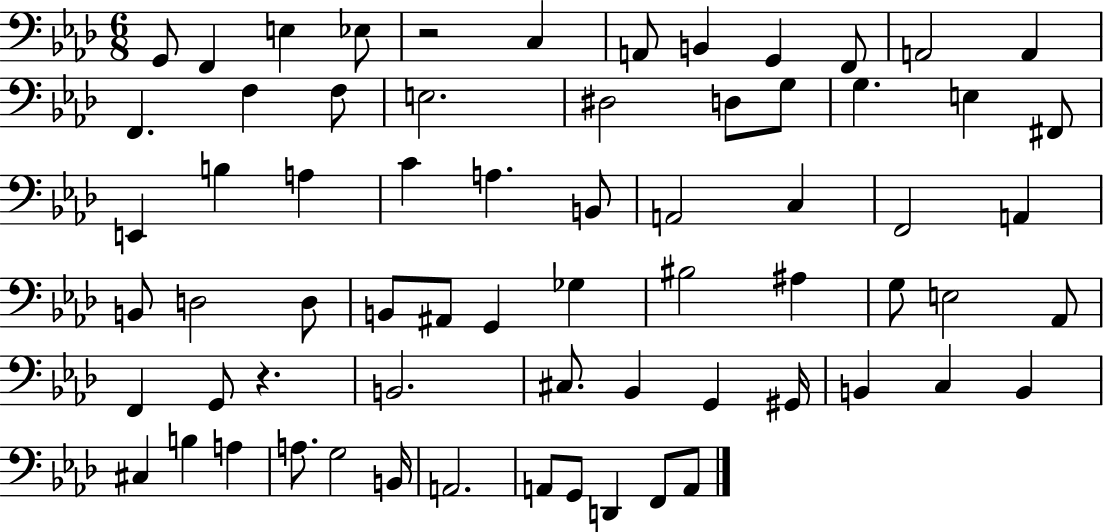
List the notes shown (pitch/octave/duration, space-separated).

G2/e F2/q E3/q Eb3/e R/h C3/q A2/e B2/q G2/q F2/e A2/h A2/q F2/q. F3/q F3/e E3/h. D#3/h D3/e G3/e G3/q. E3/q F#2/e E2/q B3/q A3/q C4/q A3/q. B2/e A2/h C3/q F2/h A2/q B2/e D3/h D3/e B2/e A#2/e G2/q Gb3/q B#3/h A#3/q G3/e E3/h Ab2/e F2/q G2/e R/q. B2/h. C#3/e. Bb2/q G2/q G#2/s B2/q C3/q B2/q C#3/q B3/q A3/q A3/e. G3/h B2/s A2/h. A2/e G2/e D2/q F2/e A2/e